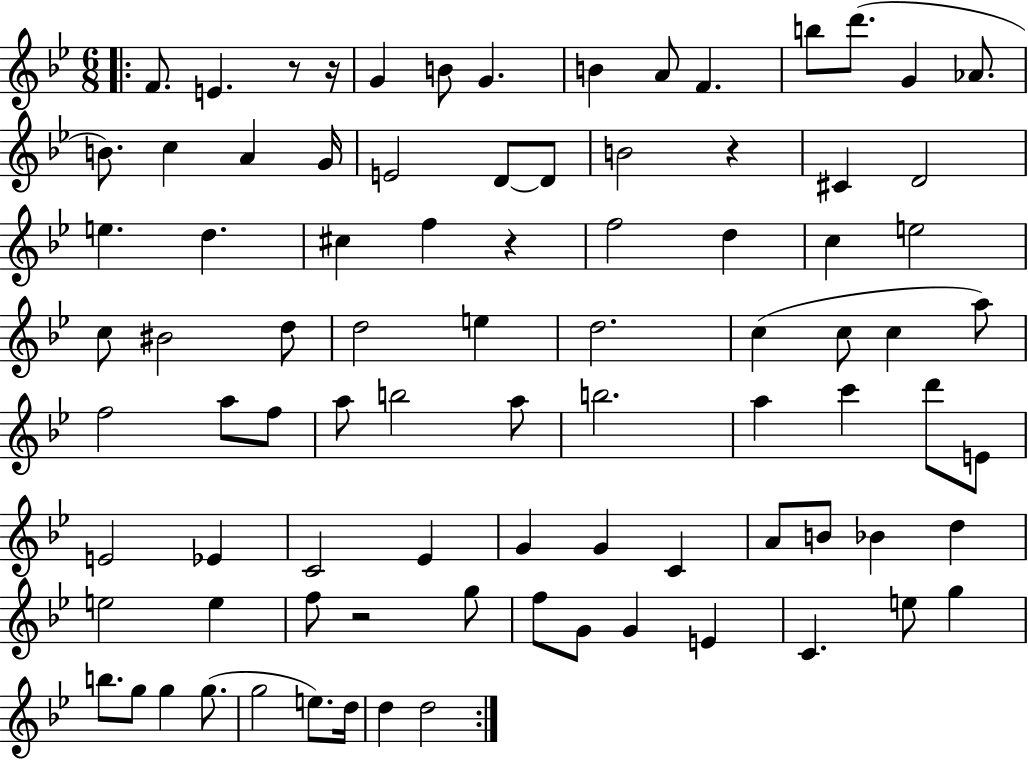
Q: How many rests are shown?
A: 5